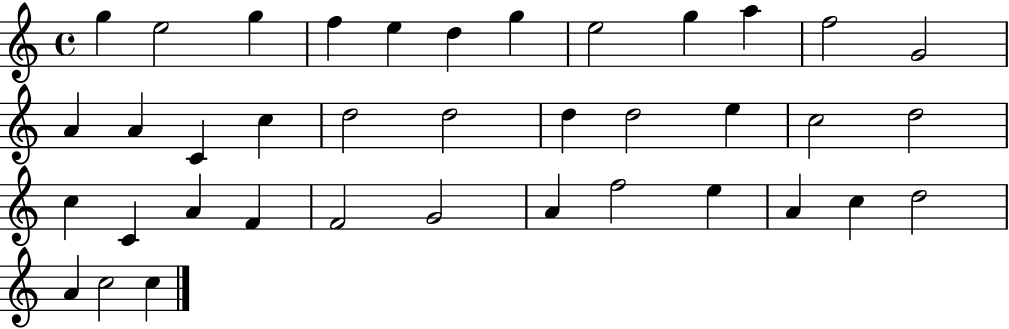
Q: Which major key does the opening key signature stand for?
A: C major